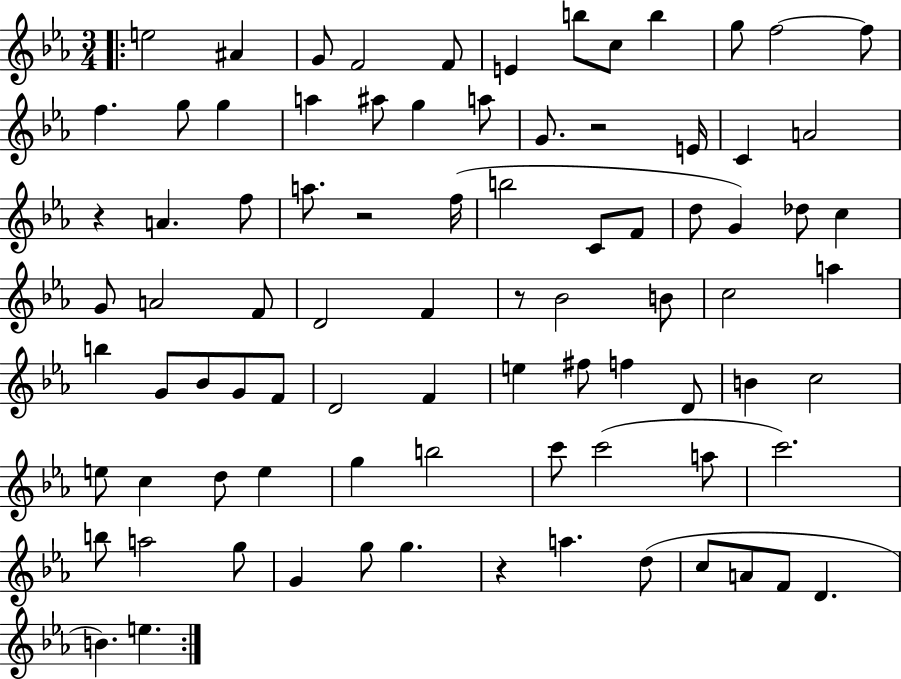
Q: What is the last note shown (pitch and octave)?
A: E5